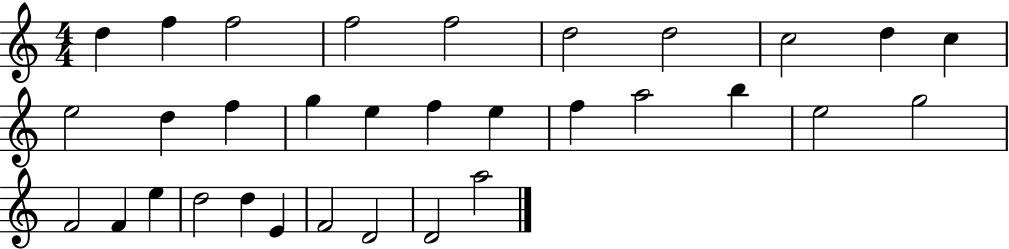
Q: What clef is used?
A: treble